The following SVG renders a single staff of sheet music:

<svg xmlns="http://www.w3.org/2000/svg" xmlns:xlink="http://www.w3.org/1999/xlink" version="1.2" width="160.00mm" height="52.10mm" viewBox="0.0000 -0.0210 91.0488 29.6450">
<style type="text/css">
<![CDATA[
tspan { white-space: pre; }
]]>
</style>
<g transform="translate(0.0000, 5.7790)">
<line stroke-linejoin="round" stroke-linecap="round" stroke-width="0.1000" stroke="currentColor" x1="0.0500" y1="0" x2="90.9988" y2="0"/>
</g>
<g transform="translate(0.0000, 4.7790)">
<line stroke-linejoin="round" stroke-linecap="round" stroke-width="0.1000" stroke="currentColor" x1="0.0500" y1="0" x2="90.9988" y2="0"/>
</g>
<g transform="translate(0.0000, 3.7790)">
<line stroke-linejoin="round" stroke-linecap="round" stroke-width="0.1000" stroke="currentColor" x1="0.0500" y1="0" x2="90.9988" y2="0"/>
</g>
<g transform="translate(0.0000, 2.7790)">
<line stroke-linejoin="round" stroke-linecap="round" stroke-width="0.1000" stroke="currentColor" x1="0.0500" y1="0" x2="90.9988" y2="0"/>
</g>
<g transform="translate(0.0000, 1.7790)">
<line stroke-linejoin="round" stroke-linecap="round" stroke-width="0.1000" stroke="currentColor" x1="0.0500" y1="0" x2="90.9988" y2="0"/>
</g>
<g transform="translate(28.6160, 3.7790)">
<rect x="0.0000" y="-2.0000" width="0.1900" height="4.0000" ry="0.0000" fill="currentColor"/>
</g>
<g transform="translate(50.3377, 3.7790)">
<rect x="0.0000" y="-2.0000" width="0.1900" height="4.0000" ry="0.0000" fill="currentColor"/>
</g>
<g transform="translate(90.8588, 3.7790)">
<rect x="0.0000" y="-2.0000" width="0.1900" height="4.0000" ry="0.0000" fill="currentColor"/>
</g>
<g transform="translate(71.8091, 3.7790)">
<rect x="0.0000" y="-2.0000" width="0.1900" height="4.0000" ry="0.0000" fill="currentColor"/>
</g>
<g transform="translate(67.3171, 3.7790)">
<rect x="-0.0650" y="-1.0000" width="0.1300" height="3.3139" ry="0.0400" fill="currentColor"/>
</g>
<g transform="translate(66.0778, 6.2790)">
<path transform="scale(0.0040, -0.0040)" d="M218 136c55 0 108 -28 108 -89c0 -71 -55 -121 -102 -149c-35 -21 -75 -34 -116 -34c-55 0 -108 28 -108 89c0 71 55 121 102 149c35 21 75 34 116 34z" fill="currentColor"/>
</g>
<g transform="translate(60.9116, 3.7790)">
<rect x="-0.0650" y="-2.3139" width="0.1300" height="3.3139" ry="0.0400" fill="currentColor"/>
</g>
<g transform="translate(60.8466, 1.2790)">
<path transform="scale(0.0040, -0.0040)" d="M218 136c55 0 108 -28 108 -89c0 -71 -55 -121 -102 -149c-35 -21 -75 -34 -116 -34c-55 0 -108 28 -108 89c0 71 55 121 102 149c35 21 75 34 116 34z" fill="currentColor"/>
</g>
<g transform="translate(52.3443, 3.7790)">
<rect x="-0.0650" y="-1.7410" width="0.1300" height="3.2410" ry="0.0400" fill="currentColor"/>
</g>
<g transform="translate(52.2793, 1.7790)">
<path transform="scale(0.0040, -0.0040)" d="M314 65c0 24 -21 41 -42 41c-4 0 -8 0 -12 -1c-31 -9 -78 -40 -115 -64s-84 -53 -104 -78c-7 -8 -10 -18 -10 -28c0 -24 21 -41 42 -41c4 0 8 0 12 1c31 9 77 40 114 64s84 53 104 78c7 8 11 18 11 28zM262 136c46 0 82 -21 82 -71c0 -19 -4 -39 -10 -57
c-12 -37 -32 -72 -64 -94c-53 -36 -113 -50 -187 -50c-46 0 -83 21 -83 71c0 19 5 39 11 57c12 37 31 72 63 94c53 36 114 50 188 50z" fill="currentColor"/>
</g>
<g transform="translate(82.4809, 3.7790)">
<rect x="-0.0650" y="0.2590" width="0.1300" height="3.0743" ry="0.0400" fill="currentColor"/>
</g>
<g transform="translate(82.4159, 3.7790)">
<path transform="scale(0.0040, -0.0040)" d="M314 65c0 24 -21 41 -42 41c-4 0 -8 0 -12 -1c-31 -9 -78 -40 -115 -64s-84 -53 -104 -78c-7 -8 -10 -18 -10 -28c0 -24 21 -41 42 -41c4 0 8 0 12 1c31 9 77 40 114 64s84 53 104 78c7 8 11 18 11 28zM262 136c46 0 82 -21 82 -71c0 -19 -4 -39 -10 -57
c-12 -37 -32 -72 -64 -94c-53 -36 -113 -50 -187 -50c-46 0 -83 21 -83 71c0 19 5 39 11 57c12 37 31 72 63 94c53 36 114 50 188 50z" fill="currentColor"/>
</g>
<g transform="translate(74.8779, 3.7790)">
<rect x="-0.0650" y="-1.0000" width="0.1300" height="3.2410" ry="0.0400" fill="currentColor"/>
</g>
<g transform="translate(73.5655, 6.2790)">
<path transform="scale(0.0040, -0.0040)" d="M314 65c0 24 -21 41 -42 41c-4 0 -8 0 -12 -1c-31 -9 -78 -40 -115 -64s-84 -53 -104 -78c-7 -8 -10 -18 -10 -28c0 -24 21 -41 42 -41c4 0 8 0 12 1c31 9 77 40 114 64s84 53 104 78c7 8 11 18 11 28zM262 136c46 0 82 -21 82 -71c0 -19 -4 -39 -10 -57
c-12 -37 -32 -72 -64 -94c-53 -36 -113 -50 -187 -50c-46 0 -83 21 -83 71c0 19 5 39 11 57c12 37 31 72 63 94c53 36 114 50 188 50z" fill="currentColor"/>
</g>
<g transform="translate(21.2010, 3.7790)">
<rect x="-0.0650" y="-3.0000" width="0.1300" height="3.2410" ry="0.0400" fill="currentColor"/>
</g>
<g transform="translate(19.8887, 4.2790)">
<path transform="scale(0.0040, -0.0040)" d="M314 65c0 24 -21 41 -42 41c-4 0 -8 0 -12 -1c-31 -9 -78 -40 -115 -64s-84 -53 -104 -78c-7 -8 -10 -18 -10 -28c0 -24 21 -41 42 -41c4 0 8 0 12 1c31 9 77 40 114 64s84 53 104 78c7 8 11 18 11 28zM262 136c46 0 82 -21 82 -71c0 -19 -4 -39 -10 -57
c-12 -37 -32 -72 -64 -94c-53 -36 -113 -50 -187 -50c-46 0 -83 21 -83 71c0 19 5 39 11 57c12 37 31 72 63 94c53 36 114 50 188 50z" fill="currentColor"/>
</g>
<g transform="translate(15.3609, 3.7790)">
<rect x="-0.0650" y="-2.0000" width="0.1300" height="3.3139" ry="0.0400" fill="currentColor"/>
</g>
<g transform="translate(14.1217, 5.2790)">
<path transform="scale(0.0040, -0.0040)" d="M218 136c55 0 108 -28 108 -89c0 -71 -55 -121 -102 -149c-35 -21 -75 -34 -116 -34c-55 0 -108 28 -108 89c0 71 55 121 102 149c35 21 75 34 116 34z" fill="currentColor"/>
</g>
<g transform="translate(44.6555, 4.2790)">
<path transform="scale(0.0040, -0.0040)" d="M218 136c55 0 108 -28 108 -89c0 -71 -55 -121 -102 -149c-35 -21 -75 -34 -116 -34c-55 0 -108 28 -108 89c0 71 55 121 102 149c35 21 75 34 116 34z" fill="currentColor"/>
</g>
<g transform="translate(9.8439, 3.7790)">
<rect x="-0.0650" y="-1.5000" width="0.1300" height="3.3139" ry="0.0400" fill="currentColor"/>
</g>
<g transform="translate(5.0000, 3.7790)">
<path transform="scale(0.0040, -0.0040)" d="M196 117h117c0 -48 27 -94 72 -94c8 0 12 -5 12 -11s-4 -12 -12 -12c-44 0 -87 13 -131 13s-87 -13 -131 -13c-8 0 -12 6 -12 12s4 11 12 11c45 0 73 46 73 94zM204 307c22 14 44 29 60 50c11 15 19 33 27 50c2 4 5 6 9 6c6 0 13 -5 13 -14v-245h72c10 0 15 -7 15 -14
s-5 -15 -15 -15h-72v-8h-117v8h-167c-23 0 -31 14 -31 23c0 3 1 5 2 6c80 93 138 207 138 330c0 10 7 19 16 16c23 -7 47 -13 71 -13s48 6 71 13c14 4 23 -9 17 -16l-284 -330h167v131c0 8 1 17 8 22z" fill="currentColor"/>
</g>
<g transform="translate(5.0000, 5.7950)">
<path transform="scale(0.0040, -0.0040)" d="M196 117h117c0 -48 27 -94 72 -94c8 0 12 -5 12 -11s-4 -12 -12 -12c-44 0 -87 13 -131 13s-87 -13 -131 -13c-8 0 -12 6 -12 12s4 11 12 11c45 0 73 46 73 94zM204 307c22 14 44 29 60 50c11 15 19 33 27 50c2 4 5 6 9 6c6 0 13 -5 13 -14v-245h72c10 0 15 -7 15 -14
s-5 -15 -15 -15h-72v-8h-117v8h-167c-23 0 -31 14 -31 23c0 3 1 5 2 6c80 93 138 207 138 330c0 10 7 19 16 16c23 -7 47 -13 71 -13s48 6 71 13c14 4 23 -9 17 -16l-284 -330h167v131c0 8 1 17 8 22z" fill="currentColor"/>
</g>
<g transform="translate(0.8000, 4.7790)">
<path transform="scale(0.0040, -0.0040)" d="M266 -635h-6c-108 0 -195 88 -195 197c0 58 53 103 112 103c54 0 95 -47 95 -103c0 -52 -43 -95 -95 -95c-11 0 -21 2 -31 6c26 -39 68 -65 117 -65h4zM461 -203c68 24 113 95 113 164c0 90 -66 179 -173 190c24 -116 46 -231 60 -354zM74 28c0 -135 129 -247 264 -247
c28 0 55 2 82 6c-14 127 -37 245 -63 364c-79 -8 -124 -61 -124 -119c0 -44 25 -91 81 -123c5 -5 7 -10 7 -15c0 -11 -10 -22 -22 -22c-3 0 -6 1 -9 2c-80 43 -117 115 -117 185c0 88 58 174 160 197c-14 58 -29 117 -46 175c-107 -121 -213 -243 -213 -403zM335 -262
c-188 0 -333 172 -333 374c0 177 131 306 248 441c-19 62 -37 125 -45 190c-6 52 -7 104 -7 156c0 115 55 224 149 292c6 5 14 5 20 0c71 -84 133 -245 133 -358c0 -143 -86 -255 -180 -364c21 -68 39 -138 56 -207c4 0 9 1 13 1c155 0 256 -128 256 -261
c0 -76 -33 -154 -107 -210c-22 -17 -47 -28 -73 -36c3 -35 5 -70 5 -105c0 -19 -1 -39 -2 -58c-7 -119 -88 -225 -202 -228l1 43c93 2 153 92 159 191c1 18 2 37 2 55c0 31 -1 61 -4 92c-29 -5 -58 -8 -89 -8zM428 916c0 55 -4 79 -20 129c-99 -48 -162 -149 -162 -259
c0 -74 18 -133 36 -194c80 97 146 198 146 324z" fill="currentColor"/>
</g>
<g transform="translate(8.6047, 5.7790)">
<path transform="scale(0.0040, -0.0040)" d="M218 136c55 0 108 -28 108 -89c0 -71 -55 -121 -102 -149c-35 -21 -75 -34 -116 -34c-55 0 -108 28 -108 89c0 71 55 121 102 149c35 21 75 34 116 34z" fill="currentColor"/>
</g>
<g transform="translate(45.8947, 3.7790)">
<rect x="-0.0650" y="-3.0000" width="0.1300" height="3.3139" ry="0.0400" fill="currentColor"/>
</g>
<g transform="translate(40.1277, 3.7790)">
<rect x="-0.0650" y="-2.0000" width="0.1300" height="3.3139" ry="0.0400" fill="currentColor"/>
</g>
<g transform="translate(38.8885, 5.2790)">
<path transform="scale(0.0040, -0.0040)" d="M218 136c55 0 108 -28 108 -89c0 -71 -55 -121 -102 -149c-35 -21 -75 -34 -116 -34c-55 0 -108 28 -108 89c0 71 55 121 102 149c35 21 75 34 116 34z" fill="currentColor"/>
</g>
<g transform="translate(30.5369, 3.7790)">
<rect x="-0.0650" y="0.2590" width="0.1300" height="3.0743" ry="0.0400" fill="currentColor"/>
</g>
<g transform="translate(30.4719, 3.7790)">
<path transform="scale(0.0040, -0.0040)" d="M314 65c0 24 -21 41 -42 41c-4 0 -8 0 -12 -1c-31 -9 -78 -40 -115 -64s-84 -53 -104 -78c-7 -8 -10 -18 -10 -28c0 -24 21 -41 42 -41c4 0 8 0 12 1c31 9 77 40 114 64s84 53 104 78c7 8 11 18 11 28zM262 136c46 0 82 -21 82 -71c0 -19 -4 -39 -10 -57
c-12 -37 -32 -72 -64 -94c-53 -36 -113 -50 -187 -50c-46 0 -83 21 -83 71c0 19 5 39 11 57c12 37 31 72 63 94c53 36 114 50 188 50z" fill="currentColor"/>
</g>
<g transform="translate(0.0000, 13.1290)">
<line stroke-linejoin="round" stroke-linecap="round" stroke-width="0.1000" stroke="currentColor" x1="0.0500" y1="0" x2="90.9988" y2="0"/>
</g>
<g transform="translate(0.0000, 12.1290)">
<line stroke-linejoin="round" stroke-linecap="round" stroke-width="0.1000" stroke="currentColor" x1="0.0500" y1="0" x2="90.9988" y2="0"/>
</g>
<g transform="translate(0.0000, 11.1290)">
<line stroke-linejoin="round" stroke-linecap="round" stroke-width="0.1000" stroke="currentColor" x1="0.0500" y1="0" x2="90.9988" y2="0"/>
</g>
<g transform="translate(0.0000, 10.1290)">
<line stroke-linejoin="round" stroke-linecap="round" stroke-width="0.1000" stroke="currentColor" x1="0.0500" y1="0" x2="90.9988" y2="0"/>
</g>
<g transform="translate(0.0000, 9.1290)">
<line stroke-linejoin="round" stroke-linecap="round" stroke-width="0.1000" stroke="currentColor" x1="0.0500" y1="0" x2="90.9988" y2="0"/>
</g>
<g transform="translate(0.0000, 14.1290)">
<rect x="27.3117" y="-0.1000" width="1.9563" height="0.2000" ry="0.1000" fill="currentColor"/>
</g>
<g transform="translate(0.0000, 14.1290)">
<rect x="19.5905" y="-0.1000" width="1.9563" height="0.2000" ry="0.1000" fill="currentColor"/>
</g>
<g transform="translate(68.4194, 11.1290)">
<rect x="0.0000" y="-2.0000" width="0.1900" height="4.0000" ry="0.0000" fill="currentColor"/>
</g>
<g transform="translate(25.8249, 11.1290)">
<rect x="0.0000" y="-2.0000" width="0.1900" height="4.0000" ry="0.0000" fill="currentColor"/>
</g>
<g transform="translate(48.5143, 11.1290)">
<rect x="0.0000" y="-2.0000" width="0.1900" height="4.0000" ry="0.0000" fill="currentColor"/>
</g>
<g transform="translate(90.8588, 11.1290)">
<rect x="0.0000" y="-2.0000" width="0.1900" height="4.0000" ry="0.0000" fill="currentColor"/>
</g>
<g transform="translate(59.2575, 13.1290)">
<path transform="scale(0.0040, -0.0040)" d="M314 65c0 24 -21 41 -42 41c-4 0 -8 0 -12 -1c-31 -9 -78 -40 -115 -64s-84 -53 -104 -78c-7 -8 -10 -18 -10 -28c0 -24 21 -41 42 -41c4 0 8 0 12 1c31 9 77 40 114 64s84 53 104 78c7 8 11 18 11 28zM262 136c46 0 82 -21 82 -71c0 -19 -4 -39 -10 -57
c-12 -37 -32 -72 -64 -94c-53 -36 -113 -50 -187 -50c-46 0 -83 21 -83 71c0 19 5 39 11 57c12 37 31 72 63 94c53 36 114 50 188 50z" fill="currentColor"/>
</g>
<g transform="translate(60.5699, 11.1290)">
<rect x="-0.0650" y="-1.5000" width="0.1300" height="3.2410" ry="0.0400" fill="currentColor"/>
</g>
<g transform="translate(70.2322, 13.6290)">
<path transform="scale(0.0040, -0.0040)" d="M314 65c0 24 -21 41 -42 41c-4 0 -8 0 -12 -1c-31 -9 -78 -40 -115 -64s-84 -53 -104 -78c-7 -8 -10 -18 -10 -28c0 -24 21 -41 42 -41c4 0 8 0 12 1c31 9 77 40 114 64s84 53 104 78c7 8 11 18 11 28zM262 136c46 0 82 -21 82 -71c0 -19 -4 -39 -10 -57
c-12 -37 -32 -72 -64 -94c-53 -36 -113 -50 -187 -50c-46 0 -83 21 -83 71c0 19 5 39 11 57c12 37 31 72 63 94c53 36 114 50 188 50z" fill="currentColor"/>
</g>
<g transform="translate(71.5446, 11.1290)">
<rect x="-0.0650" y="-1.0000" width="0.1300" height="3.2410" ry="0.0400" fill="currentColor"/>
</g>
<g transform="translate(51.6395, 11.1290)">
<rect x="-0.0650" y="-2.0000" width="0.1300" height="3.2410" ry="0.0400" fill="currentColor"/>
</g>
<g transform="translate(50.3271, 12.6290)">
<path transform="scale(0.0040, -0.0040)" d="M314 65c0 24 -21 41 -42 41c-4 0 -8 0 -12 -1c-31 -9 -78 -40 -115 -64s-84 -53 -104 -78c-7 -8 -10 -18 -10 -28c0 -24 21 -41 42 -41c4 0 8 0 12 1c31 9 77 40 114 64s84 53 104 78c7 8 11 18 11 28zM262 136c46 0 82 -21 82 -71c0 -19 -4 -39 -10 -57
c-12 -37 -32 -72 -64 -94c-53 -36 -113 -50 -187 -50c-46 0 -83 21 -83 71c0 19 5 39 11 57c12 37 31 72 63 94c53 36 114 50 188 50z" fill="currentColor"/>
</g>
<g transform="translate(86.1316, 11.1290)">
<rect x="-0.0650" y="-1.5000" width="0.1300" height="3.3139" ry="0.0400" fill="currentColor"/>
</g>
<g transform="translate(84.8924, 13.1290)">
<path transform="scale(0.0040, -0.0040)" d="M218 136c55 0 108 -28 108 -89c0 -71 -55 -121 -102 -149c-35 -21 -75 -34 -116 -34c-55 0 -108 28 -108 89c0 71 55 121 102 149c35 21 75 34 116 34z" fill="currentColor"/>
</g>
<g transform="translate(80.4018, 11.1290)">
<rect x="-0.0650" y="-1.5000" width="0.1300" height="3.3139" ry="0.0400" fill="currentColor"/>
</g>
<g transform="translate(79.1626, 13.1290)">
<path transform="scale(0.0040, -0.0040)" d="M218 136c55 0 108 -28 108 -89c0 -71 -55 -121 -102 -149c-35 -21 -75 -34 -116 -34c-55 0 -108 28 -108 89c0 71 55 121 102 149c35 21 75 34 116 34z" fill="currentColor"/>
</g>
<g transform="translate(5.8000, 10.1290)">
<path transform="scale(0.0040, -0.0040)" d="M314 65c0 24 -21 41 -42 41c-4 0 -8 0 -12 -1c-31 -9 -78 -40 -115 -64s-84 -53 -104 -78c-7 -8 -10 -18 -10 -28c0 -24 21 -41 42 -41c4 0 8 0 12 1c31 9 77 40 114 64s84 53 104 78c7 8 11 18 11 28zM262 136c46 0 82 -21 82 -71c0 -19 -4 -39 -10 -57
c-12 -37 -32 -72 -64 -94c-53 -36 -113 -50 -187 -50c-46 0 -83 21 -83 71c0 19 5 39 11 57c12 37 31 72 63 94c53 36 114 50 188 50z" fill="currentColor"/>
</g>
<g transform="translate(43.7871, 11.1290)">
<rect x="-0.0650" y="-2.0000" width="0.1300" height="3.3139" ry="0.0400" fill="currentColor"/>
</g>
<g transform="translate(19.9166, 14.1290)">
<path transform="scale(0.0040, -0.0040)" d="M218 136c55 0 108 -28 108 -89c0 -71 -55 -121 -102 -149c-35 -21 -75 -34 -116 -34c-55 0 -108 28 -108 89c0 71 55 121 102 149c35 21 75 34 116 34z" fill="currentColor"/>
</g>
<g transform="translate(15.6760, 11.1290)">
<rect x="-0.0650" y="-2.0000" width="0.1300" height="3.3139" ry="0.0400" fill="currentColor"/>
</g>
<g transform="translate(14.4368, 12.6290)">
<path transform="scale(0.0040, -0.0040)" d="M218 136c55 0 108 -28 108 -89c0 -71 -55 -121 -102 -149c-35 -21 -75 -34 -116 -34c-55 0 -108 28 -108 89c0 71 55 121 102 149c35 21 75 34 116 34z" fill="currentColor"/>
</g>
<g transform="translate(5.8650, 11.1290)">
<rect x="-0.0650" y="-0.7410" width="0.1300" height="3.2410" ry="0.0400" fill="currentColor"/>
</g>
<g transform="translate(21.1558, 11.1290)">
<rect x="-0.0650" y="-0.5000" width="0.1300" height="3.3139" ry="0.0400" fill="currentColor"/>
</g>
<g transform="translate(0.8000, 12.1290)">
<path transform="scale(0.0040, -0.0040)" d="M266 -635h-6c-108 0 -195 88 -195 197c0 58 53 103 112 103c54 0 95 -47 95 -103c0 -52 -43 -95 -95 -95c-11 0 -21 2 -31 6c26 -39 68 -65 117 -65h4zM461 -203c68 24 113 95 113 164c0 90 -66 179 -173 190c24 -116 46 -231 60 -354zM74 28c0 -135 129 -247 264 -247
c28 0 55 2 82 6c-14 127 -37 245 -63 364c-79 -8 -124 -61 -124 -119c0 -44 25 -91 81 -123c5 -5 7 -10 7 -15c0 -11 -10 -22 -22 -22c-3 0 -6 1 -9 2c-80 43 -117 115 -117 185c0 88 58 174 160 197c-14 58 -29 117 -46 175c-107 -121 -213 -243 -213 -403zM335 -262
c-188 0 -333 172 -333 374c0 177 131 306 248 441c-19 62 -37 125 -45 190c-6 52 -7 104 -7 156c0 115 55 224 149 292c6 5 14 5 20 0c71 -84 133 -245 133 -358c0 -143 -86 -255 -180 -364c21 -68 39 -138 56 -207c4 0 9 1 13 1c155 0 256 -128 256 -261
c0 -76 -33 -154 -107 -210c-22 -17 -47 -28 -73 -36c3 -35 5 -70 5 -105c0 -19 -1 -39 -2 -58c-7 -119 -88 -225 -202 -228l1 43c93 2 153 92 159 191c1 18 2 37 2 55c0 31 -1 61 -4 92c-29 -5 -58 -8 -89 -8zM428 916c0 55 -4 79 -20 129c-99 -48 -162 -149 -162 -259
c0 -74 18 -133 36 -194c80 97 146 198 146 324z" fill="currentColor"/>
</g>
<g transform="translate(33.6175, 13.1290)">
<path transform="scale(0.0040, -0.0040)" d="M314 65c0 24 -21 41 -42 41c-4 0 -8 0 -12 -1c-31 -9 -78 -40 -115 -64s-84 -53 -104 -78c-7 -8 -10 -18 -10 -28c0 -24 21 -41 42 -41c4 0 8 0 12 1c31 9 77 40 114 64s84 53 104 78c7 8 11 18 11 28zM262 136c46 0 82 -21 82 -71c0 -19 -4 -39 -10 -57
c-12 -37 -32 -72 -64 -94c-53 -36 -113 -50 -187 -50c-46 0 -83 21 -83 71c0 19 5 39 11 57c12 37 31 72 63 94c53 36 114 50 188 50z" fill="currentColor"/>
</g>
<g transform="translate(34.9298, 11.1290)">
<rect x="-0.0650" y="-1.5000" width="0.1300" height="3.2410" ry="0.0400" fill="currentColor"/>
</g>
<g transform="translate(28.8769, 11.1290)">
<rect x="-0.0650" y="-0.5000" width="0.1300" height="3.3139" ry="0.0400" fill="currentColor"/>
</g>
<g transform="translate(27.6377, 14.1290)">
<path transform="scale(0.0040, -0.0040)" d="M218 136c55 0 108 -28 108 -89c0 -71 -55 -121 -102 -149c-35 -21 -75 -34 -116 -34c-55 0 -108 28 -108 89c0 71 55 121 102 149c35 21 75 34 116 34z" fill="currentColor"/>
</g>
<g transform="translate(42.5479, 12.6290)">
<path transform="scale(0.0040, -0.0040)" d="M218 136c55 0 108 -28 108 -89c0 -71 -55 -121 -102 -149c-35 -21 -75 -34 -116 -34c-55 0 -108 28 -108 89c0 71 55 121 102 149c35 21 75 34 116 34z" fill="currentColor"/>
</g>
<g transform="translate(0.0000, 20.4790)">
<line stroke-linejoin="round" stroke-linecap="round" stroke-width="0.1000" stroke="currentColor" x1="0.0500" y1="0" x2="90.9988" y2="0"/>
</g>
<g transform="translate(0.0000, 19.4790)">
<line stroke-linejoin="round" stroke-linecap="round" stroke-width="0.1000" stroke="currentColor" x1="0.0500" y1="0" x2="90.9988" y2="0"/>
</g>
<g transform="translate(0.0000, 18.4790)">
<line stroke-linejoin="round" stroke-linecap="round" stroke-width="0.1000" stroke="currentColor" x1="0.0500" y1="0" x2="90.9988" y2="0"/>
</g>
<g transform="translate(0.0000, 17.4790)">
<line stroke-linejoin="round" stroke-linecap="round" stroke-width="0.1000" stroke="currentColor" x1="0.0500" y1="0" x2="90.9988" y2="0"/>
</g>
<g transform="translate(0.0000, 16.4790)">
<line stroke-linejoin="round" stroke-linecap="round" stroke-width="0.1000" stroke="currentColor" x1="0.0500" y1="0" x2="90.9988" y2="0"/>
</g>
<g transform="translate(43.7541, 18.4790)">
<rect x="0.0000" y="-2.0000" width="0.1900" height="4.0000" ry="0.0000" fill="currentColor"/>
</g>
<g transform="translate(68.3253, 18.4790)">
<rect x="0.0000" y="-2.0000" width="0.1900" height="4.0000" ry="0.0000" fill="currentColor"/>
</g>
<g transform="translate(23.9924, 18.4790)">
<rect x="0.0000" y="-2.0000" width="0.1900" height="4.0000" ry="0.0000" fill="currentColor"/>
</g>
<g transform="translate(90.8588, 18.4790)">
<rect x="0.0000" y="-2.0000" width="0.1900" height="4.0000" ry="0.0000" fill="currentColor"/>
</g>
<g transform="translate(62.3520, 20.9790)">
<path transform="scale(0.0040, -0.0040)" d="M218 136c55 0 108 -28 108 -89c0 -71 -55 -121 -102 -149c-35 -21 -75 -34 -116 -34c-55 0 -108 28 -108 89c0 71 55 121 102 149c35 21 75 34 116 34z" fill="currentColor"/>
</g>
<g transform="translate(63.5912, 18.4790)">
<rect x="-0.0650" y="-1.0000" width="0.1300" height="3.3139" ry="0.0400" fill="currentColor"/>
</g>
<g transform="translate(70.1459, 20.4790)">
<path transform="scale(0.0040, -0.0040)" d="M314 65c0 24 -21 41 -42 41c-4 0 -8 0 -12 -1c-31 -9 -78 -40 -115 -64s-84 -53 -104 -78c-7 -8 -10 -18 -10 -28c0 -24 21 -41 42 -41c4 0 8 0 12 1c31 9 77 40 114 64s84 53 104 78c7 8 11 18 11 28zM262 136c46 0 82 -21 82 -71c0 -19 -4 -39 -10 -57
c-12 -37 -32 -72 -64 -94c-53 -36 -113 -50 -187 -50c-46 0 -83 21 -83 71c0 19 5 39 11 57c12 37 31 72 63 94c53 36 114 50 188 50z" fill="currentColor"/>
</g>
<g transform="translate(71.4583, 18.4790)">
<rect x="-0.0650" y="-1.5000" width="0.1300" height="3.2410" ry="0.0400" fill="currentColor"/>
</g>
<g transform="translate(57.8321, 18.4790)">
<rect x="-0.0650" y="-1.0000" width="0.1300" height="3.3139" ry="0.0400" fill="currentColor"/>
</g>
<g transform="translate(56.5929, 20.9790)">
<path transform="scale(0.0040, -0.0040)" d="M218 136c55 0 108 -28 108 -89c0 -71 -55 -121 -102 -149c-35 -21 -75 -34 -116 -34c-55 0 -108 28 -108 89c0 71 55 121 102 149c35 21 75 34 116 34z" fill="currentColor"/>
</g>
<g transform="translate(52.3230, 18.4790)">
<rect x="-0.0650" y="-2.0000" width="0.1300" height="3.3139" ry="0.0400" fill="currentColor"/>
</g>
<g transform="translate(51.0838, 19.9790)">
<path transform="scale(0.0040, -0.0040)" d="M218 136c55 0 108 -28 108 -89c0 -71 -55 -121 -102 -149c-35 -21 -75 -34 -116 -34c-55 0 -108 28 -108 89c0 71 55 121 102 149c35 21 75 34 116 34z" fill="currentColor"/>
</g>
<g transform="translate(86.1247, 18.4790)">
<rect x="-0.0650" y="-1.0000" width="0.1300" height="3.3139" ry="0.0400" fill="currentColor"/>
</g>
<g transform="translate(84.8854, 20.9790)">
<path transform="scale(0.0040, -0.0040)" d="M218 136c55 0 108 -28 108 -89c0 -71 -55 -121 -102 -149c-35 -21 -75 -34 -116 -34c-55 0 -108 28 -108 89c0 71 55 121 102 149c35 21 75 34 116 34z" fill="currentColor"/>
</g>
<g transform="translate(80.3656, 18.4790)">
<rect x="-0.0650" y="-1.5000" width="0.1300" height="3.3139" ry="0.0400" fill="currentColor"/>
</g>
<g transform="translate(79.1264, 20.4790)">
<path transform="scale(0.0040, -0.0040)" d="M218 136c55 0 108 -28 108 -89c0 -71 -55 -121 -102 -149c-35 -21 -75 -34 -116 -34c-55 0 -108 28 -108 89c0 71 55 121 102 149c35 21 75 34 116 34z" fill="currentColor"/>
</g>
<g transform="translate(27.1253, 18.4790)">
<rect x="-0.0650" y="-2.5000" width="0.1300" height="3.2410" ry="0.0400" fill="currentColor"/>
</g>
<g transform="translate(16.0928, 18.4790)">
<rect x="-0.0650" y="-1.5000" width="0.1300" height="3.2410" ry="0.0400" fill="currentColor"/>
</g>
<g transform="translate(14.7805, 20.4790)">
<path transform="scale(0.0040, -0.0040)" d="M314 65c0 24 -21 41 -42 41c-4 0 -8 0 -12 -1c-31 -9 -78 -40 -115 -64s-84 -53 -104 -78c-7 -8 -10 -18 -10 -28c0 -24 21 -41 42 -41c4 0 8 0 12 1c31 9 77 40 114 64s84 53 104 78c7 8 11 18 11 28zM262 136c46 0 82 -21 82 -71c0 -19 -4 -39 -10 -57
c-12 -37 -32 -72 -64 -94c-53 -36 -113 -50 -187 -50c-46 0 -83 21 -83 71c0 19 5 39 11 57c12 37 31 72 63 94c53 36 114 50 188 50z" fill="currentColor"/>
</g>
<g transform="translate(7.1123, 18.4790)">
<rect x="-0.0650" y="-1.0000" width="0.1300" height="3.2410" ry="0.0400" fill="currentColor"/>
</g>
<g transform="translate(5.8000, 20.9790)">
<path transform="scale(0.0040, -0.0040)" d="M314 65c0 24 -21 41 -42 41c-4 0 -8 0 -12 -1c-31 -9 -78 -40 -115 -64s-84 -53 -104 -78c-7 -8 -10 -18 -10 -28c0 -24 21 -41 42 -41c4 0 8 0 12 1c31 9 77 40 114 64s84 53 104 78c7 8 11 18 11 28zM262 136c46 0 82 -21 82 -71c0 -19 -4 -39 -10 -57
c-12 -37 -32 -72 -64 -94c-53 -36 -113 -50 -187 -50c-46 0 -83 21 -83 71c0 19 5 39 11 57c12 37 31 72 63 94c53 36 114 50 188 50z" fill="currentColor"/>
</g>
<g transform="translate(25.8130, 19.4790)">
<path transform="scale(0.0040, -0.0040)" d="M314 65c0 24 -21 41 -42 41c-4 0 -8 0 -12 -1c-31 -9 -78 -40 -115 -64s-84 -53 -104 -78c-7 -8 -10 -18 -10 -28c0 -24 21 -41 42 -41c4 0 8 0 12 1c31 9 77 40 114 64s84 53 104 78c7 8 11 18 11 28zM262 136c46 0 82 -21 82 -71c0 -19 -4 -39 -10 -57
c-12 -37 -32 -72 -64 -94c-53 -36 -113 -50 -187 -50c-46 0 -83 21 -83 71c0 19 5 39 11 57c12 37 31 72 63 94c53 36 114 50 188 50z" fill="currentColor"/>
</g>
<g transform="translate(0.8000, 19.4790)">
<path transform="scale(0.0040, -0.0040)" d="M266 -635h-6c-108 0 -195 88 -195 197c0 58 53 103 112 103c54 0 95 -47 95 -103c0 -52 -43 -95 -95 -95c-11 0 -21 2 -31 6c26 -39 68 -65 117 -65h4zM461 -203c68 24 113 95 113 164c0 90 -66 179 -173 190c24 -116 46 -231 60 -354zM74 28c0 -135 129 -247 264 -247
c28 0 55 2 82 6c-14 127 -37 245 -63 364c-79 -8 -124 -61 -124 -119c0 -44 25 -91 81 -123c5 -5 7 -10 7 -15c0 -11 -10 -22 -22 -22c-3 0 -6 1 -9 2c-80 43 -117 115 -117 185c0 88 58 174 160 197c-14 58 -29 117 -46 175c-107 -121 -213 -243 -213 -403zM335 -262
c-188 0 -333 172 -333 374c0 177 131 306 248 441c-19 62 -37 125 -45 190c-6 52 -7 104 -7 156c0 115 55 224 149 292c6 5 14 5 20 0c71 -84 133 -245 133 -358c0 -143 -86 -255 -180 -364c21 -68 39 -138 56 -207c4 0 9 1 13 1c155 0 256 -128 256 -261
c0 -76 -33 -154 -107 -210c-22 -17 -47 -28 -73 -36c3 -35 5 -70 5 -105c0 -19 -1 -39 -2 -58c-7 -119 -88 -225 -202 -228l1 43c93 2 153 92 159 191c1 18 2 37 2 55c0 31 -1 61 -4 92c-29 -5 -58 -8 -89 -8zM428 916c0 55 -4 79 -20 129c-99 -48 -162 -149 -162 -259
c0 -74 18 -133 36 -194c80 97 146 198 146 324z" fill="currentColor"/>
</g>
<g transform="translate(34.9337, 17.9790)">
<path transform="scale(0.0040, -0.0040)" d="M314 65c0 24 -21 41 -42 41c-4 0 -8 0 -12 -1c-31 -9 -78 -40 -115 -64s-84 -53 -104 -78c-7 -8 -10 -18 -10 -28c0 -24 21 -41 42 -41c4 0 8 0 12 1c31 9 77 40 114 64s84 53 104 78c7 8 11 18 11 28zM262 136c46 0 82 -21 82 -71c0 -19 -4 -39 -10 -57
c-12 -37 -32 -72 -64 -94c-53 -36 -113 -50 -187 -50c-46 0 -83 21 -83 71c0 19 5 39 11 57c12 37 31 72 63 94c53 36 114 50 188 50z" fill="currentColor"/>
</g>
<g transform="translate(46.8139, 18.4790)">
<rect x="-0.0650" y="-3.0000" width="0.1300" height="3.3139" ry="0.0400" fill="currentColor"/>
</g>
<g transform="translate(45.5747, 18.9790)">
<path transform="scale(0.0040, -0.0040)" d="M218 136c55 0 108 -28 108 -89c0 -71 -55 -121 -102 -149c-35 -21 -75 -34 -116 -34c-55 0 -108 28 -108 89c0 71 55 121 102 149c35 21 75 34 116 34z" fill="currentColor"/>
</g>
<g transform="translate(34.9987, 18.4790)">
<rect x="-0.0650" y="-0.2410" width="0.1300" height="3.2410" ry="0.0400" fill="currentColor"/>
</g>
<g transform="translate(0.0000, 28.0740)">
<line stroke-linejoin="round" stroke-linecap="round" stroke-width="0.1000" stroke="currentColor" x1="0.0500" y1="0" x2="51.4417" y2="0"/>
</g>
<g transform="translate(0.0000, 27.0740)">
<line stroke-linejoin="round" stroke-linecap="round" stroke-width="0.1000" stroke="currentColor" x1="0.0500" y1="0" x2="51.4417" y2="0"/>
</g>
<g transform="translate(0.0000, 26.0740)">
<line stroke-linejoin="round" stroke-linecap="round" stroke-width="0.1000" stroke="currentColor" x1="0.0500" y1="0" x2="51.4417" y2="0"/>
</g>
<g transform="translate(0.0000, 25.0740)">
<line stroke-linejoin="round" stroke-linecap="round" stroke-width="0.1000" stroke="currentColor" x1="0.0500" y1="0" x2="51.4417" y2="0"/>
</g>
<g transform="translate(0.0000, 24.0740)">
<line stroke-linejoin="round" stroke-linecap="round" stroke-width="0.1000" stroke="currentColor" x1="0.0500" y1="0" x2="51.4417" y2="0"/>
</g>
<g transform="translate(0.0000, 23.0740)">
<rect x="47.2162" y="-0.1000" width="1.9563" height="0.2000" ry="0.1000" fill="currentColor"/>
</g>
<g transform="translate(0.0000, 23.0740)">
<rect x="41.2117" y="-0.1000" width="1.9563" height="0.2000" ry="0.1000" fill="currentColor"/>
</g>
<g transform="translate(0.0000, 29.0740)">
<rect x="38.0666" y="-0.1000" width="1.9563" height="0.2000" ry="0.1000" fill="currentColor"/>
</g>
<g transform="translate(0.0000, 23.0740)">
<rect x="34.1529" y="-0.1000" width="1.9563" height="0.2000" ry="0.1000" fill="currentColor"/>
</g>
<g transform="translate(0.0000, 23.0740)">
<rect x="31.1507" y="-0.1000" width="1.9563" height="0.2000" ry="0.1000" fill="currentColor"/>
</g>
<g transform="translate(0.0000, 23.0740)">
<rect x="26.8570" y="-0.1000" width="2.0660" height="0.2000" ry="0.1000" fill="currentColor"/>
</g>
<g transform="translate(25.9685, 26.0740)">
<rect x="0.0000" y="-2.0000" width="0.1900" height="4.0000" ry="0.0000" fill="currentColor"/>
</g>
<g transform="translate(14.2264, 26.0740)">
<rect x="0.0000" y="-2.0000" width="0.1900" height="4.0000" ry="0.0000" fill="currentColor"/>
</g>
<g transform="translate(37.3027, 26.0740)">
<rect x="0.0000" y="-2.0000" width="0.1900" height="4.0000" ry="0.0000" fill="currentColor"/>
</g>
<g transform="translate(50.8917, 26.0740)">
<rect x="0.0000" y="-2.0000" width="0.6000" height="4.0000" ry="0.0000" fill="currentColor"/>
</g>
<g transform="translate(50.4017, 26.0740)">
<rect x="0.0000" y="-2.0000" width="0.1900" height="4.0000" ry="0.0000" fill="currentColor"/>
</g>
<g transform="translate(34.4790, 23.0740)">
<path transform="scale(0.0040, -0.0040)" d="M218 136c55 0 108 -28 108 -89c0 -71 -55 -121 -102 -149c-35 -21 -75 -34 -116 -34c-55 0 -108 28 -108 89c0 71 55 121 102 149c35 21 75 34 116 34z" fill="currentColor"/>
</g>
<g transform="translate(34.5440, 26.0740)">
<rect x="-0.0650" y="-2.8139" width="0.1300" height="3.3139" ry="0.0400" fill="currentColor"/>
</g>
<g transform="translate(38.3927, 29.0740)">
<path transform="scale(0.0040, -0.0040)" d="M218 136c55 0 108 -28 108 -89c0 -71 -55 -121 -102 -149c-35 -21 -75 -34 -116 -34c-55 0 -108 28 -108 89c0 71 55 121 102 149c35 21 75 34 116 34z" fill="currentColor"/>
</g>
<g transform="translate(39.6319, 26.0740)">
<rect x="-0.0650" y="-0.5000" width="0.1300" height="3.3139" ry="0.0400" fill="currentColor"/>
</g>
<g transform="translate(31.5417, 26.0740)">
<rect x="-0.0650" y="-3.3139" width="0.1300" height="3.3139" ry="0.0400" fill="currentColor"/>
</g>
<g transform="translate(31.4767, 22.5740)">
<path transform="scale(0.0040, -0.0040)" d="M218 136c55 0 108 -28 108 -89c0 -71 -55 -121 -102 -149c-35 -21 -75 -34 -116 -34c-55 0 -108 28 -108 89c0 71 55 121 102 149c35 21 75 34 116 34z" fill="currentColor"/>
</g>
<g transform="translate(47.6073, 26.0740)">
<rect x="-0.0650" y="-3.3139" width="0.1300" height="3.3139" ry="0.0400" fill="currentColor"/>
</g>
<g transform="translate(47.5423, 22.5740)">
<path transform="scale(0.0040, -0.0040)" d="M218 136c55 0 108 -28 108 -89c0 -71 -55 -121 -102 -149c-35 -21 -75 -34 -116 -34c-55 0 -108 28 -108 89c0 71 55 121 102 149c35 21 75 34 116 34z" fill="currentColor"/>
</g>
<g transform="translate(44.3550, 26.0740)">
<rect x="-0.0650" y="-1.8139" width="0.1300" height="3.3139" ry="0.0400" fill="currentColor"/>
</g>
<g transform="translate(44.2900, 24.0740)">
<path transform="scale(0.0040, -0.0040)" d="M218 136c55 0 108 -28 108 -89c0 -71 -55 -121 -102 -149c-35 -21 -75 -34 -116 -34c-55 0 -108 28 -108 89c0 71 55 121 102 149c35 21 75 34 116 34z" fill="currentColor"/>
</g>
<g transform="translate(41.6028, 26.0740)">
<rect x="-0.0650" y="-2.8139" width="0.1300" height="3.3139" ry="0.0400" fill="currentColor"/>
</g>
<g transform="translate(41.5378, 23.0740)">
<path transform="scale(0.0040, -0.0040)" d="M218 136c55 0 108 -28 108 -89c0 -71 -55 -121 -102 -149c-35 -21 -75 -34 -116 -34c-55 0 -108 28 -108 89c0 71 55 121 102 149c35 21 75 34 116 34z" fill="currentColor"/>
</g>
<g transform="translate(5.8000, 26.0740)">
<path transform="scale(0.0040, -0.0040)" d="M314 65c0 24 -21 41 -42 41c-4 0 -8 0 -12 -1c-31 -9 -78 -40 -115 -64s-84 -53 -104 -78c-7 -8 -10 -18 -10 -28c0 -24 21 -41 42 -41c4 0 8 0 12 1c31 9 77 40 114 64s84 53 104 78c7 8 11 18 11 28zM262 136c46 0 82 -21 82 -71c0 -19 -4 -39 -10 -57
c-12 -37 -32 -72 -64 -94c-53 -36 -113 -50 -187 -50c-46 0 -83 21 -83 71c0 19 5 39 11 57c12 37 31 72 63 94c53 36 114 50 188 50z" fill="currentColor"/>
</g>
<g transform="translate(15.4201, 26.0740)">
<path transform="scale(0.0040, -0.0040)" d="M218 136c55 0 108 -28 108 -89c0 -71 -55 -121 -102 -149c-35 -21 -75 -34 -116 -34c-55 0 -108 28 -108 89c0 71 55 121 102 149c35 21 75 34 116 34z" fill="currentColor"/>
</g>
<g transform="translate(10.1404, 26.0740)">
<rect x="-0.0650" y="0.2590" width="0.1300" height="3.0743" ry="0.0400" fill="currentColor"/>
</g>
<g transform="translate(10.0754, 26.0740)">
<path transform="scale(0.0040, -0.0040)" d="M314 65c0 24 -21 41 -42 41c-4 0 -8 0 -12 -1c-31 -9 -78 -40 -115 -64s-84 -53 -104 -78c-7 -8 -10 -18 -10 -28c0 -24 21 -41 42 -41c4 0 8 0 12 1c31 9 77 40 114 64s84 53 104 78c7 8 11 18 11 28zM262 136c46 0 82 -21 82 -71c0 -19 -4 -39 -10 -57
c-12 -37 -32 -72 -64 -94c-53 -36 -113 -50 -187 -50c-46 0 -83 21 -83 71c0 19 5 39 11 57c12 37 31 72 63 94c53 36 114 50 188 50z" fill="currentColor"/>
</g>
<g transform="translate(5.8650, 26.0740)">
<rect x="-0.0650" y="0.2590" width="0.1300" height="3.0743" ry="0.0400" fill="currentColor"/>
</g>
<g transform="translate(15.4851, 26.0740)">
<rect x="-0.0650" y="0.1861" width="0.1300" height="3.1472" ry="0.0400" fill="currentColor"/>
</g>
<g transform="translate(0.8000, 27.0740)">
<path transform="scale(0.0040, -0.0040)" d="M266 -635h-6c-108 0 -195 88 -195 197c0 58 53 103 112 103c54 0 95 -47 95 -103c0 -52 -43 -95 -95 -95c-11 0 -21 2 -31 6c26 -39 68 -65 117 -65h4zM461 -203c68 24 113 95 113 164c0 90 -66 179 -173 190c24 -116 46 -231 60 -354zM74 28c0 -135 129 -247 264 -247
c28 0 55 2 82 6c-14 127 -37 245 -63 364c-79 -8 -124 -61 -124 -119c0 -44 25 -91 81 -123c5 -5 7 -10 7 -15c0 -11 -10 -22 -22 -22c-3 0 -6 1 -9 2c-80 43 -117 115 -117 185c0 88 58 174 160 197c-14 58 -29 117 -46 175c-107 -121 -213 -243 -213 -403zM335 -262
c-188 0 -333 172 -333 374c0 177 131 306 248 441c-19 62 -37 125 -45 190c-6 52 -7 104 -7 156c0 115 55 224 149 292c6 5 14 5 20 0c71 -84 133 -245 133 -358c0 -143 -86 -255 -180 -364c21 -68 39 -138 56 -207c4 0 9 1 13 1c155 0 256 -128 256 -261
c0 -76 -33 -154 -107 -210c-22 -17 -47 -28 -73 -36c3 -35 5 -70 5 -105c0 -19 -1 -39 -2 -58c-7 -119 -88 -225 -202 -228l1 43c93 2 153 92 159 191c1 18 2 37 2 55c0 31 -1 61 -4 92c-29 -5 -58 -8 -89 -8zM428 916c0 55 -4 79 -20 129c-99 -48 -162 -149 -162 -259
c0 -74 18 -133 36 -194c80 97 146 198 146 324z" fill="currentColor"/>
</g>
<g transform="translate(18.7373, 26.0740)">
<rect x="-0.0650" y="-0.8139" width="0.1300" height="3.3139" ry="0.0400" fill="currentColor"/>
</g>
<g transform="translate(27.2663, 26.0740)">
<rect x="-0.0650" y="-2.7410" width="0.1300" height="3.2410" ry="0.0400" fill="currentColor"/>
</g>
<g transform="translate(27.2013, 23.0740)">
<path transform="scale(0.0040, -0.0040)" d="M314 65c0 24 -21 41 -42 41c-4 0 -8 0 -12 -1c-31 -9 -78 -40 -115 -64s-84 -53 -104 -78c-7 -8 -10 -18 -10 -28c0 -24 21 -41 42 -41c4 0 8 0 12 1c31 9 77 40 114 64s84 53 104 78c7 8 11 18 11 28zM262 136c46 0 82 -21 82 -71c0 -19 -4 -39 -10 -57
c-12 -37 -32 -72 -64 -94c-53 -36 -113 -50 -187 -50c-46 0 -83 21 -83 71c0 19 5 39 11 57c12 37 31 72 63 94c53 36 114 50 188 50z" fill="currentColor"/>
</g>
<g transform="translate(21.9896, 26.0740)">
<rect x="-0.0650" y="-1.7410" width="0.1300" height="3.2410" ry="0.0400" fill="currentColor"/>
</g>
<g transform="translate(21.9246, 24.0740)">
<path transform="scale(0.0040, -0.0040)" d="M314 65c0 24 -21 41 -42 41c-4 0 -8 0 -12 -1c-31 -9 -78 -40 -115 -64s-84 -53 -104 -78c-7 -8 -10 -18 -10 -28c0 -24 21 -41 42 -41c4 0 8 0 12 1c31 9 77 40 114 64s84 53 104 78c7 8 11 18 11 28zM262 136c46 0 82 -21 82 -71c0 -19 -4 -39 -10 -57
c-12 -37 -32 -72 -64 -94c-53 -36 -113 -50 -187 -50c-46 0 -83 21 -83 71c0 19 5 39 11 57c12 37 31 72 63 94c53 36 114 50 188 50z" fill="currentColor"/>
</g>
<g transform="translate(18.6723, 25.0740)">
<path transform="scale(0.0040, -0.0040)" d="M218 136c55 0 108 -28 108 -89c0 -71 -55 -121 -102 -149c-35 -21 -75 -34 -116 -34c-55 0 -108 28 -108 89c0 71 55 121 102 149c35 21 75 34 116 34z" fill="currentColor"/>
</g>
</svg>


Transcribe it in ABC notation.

X:1
T:
M:4/4
L:1/8
K:C
E2 F2 A4 | B4 F2 A2 | f4 g2 D2 | D4 B4 |
d4 F2 C2 | C2 E4 F2 | F4 E4 | D4 E2 E2 |
D4 E4 | G4 c4 | A2 F2 D2 D2 | E4 E2 D2 |
B4 B4 | B2 d2 f4 | a4 b2 a2 | C2 a2 f2 b2 |]